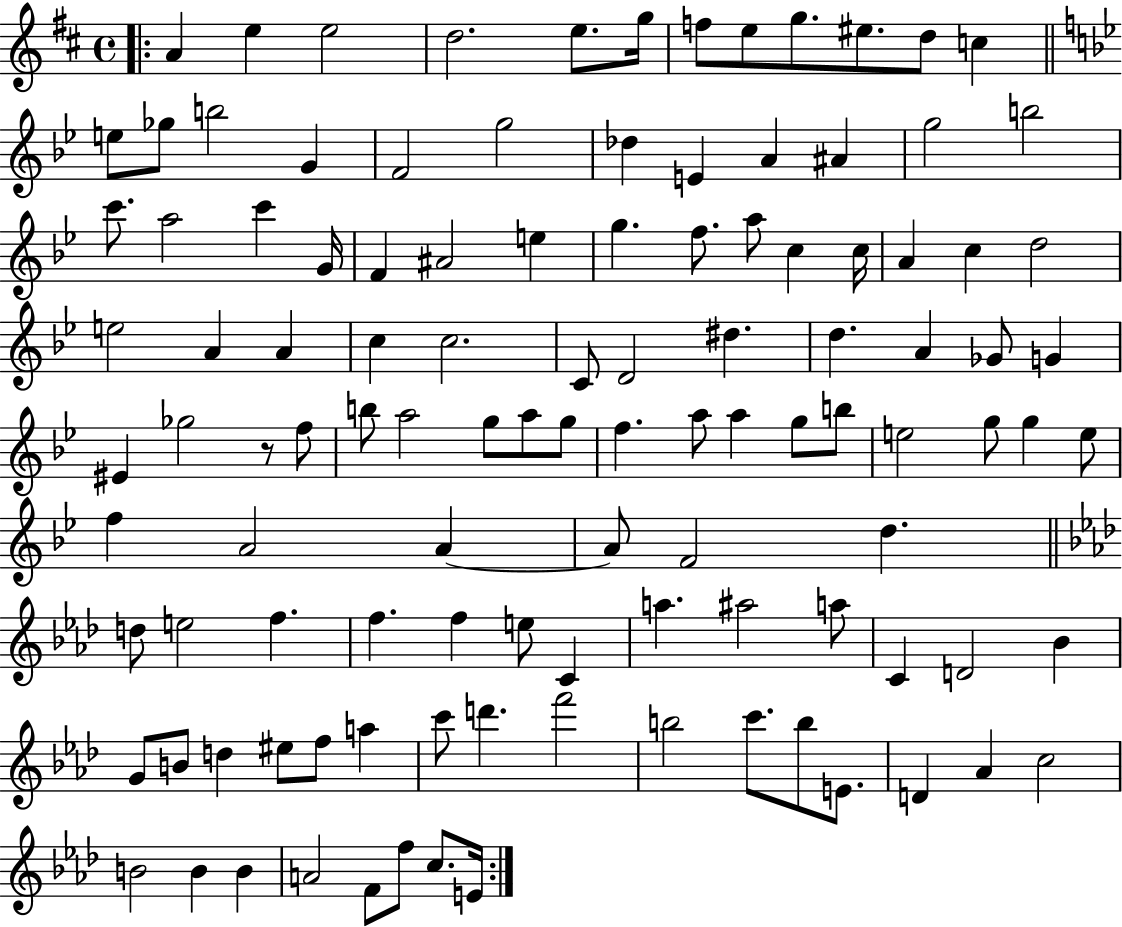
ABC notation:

X:1
T:
M:C
L:1/8
K:D
|: A2 e2 e4 | d6 e3/2 g/2 | =f e g3/2 ^e3/2 d =c2 ||
K:Bb
=e _g =b4 =G2 | F4 g4 | _d2 =E2 A2 ^A2 | g4 =b4 |
c'3/2 a4 c'2 G/2 | F2 ^A4 =e2 | g3 f3/2 a c2 c/2 | A2 c2 d4 |
=e4 A2 A2 | c2 c6 | C D4 ^d3 | d3 A2 _G =G2 |
^E2 _g4 z f | =b a4 g a g | f3 a a2 g =b | =e4 g g2 =e |
f2 A4 A2- | A F4 d3 ||
K:Ab
=d =e4 f3 | f3 f2 =e C2 | =a3 ^a4 =a | C2 =D4 B2 |
G =B =d2 ^e f =a2 | c' =d'3 f'4 | =b4 c'3/2 =b =E3/2 | =D2 A2 c4 |
=B4 =B2 =B2 | =A4 F f c3/2 =E/2 :|